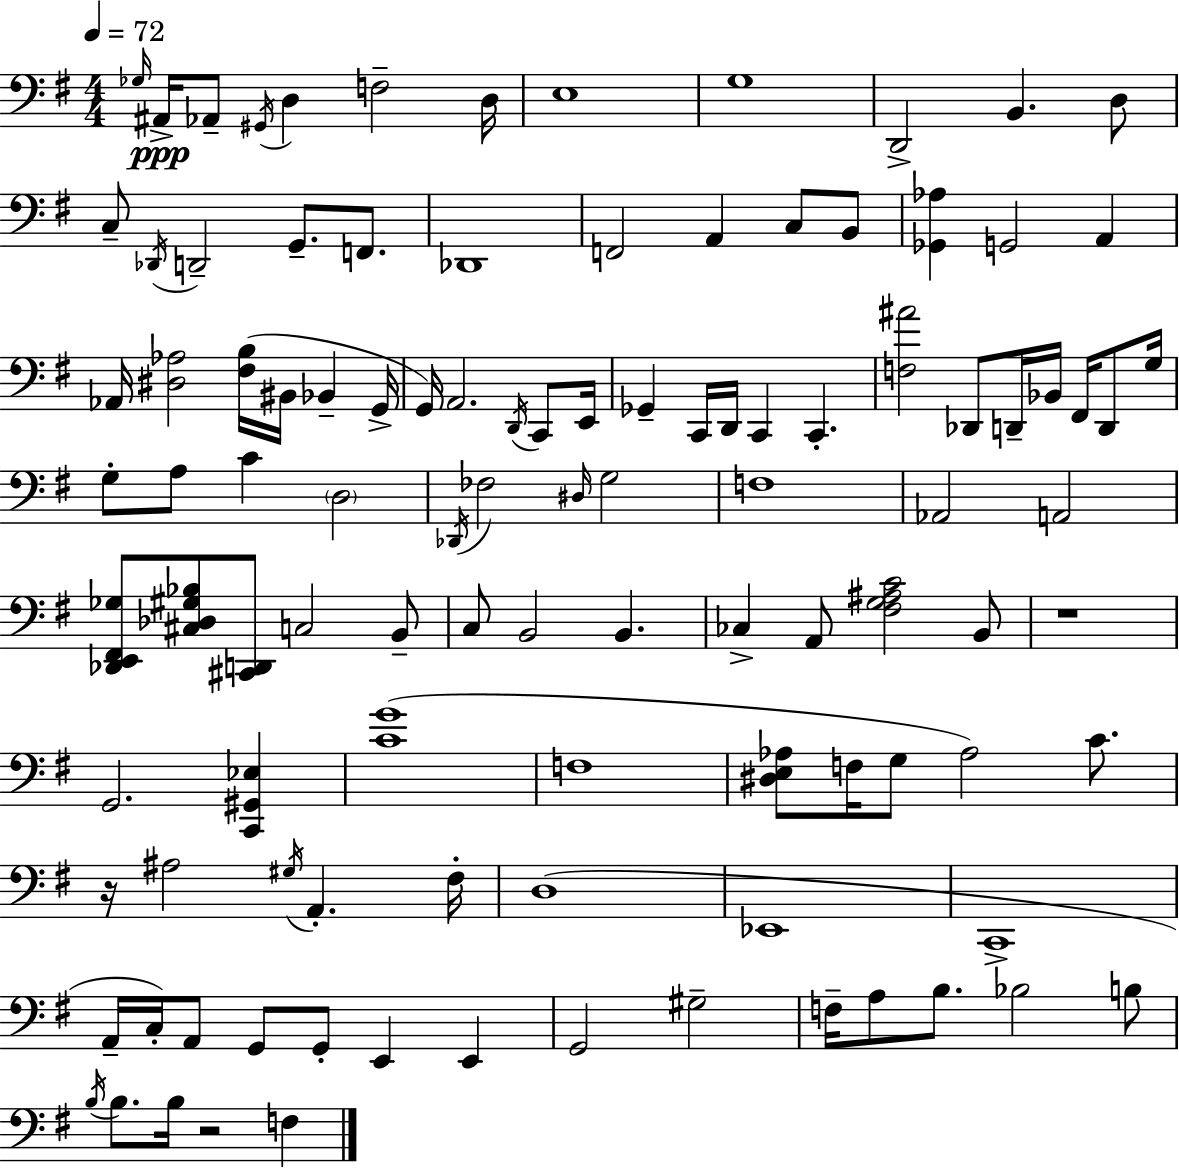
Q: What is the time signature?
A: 4/4